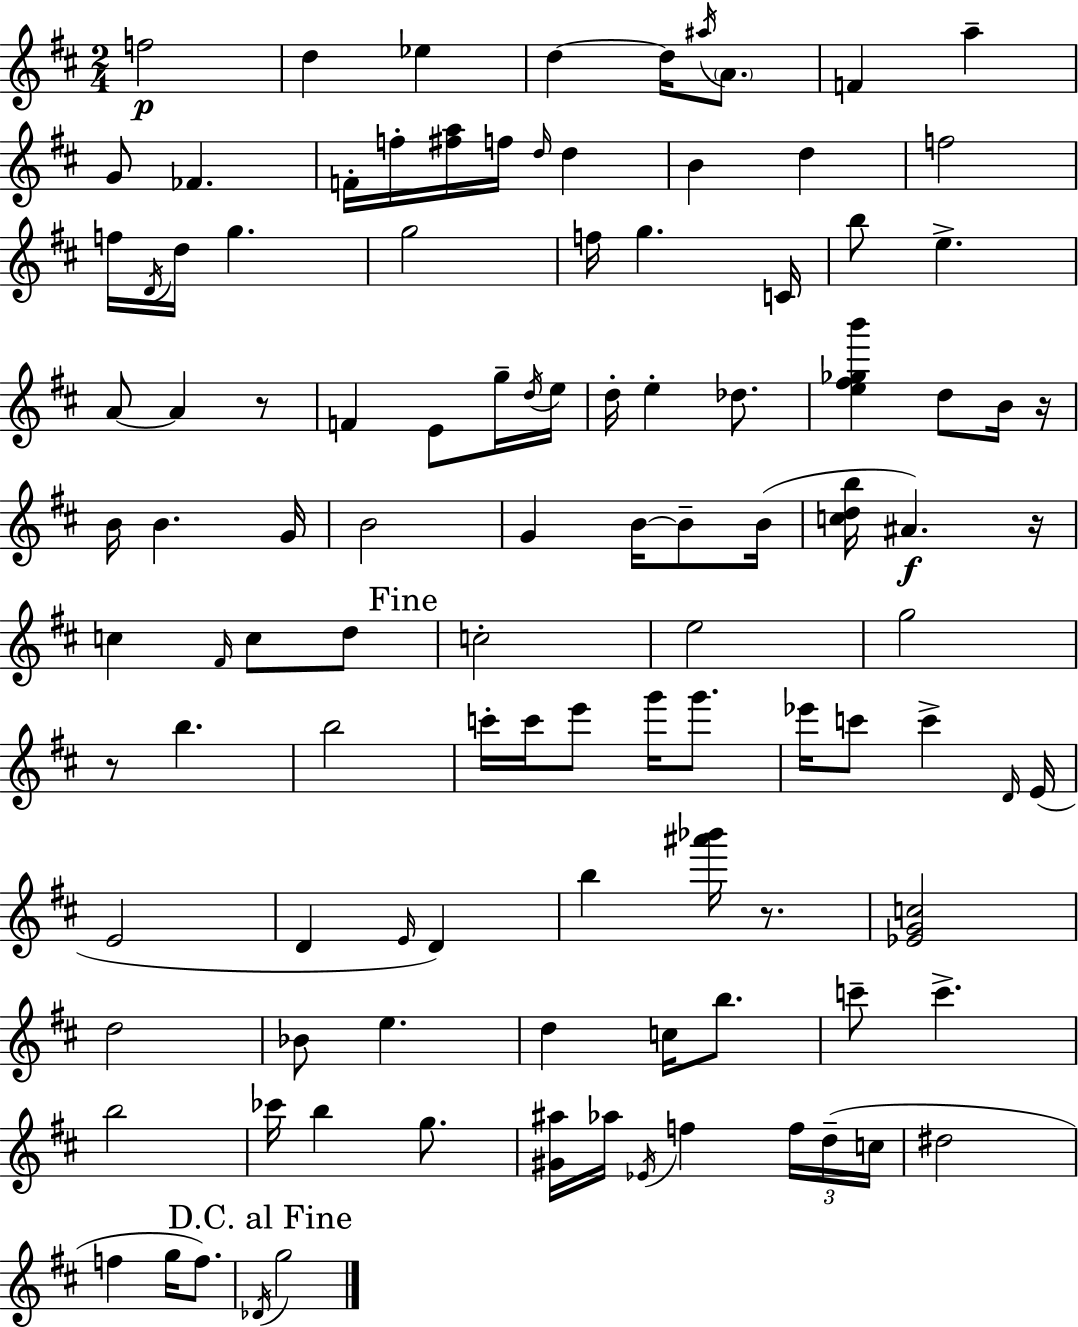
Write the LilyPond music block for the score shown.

{
  \clef treble
  \numericTimeSignature
  \time 2/4
  \key d \major
  f''2\p | d''4 ees''4 | d''4~ d''16 \acciaccatura { ais''16 } \parenthesize a'8. | f'4 a''4-- | \break g'8 fes'4. | f'16-. f''16-. <fis'' a''>16 f''16 \grace { d''16 } d''4 | b'4 d''4 | f''2 | \break f''16 \acciaccatura { d'16 } d''16 g''4. | g''2 | f''16 g''4. c'16 | b''8 e''4.-> | \break a'8~ a'4 r8 | f'4 e'8 g''16-- \acciaccatura { d''16 } e''16 | d''16-. e''4-. des''8. | <e'' fis'' ges'' b'''>4 d''8 b'16 r16 | \break b'16 b'4. g'16 | b'2 | g'4 b'16~ b'8-- b'16( | <c'' d'' b''>16 ais'4.\f) r16 | \break c''4 \grace { fis'16 } c''8 d''8 | \once \override Score.RehearsalMark.break-visibility = #begin-of-line-invisible \once \override Score.RehearsalMark.self-alignment-X = #RIGHT \mark "Fine" c''2-. | e''2 | g''2 | \break r8 b''4. | b''2 | c'''16-. c'''16 e'''8 g'''16 g'''8. | ees'''16 c'''8 c'''4-> \grace { d'16 } e'16( | \break e'2 | d'4 \grace { e'16 }) d'4 | b''4 <ais''' bes'''>16 r8. | <ees' g' c''>2 | \break d''2 | bes'8 e''4. | d''4 c''16 b''8. | c'''8-- c'''4.-> | \break b''2 | ces'''16 b''4 g''8. | <gis' ais''>16 aes''16 \acciaccatura { ees'16 } f''4 \tuplet 3/2 { f''16 d''16--( c''16 } | dis''2 | \break f''4 g''16 f''8.) | \acciaccatura { des'16 } g''2 | \once \override Score.RehearsalMark.break-visibility = #begin-of-line-invisible \once \override Score.RehearsalMark.self-alignment-X = #RIGHT \mark "D.C. al Fine" \bar "|."
}